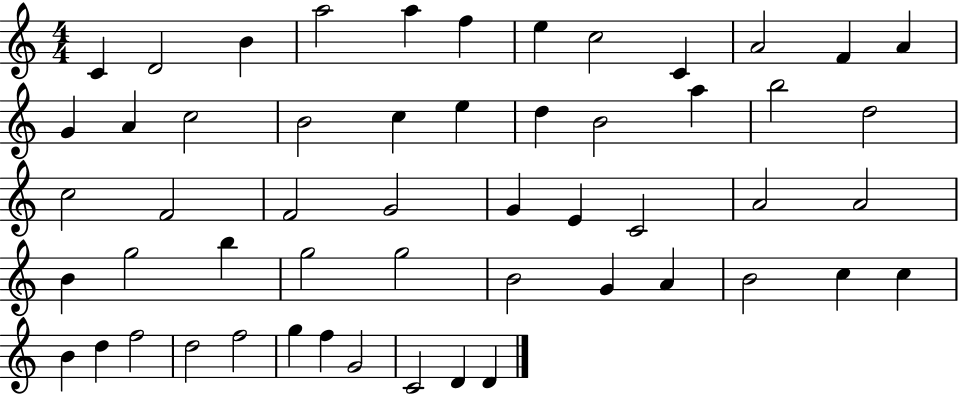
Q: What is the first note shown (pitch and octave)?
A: C4